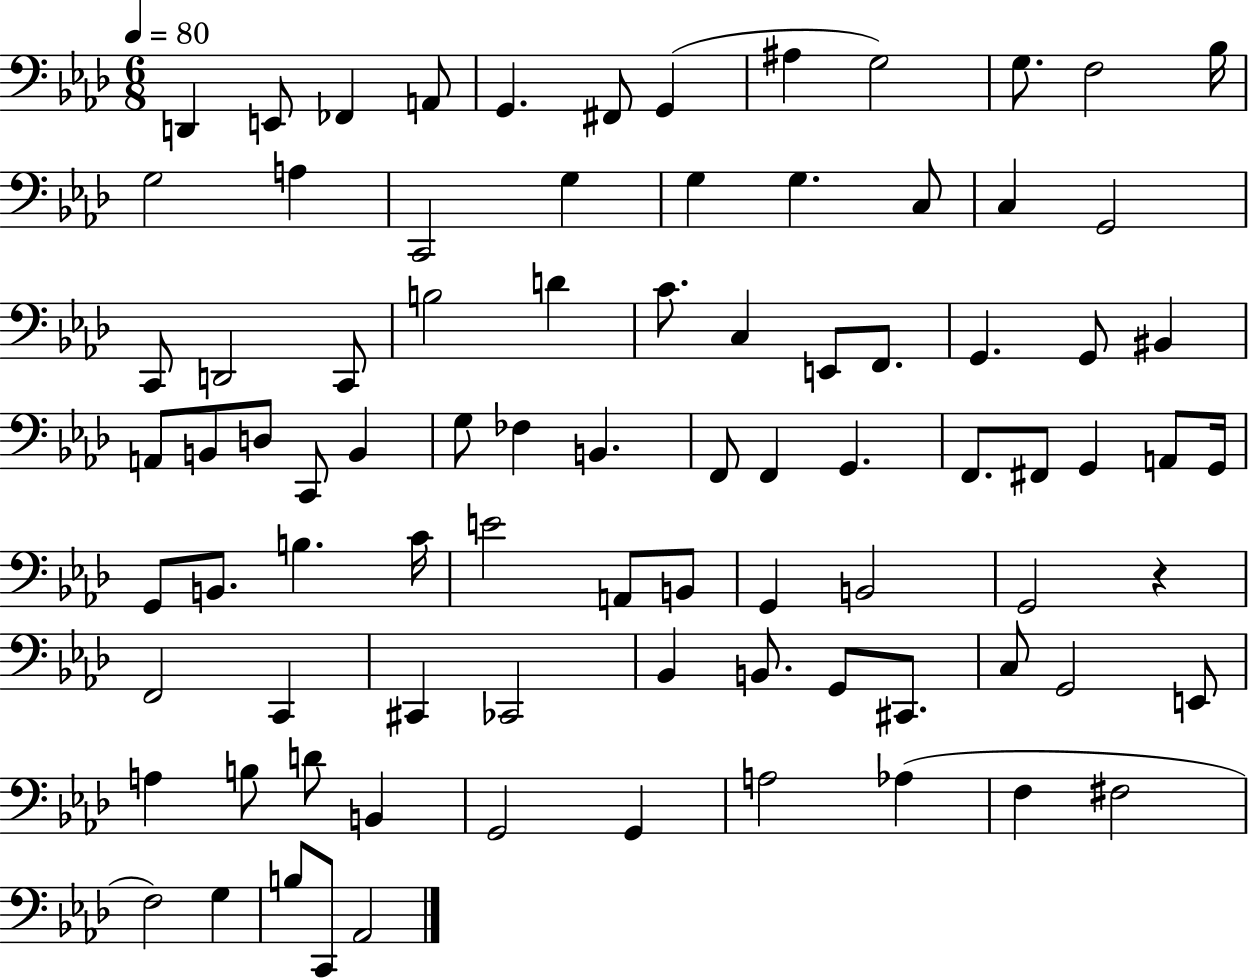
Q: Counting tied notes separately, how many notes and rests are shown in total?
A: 86